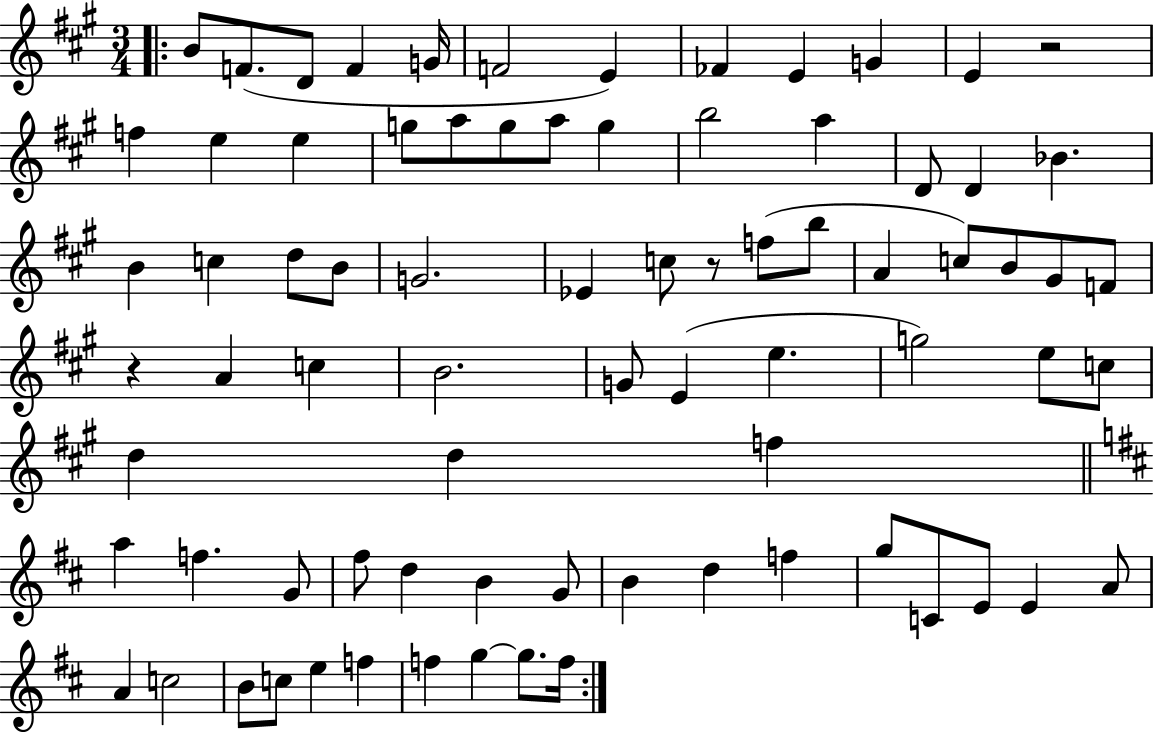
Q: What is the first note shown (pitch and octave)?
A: B4